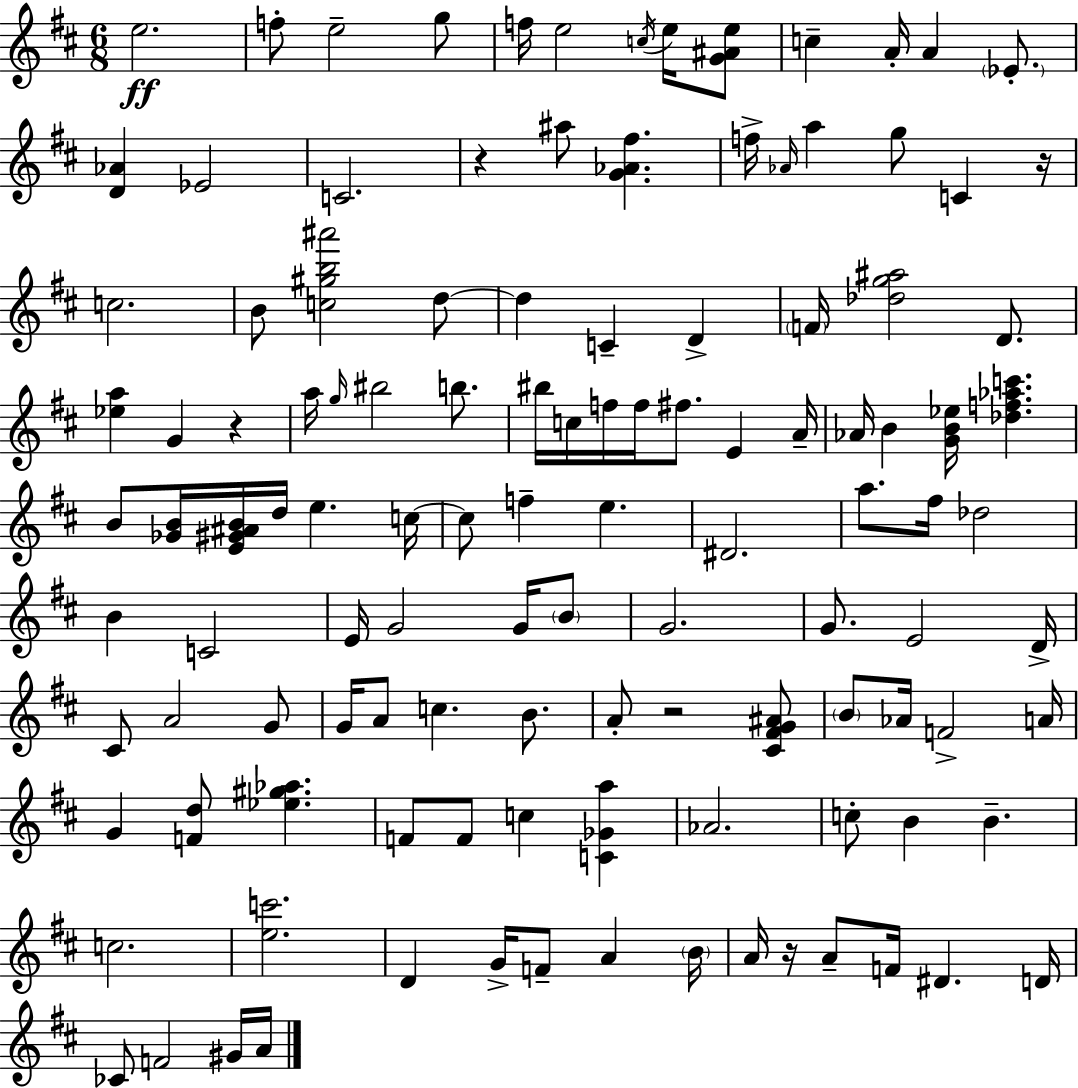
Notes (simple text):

E5/h. F5/e E5/h G5/e F5/s E5/h {C5/s} E5/s [G4,A#4,E5]/e C5/q A4/s A4/q Eb4/e. [D4,Ab4]/q Eb4/h C4/h. R/q A#5/e [G4,Ab4,F#5]/q. F5/s {Ab4/s} A5/q G5/e C4/q R/s C5/h. B4/e [C5,G#5,B5,A#6]/h D5/e D5/q C4/q D4/q F4/s [Db5,G5,A#5]/h D4/e. [Eb5,A5]/q G4/q R/q A5/s {G5/s} B#5/h B5/e. B#5/s C5/s F5/s F5/s F#5/e. E4/q A4/s Ab4/s B4/q [G4,B4,Eb5]/s [Db5,F5,Ab5,C6]/q. B4/e [Gb4,B4]/s [E4,G#4,A#4,B4]/s D5/s E5/q. C5/s C5/e F5/q E5/q. D#4/h. A5/e. F#5/s Db5/h B4/q C4/h E4/s G4/h G4/s B4/e G4/h. G4/e. E4/h D4/s C#4/e A4/h G4/e G4/s A4/e C5/q. B4/e. A4/e R/h [C#4,F#4,G4,A#4]/e B4/e Ab4/s F4/h A4/s G4/q [F4,D5]/e [Eb5,G#5,Ab5]/q. F4/e F4/e C5/q [C4,Gb4,A5]/q Ab4/h. C5/e B4/q B4/q. C5/h. [E5,C6]/h. D4/q G4/s F4/e A4/q B4/s A4/s R/s A4/e F4/s D#4/q. D4/s Cb4/e F4/h G#4/s A4/s